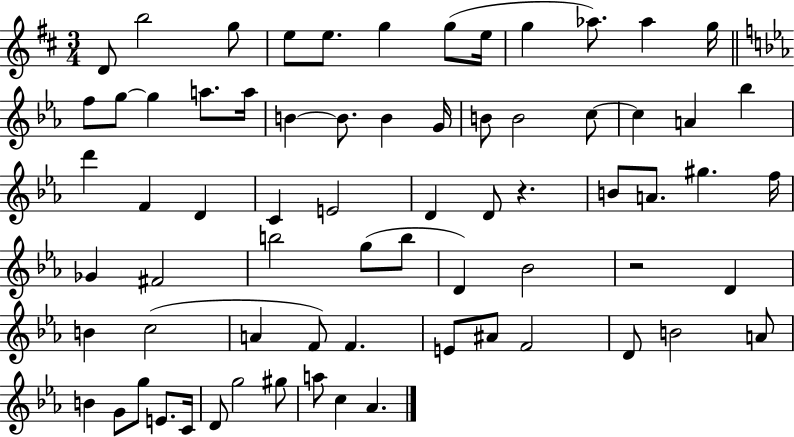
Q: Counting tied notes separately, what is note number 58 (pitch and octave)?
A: B4